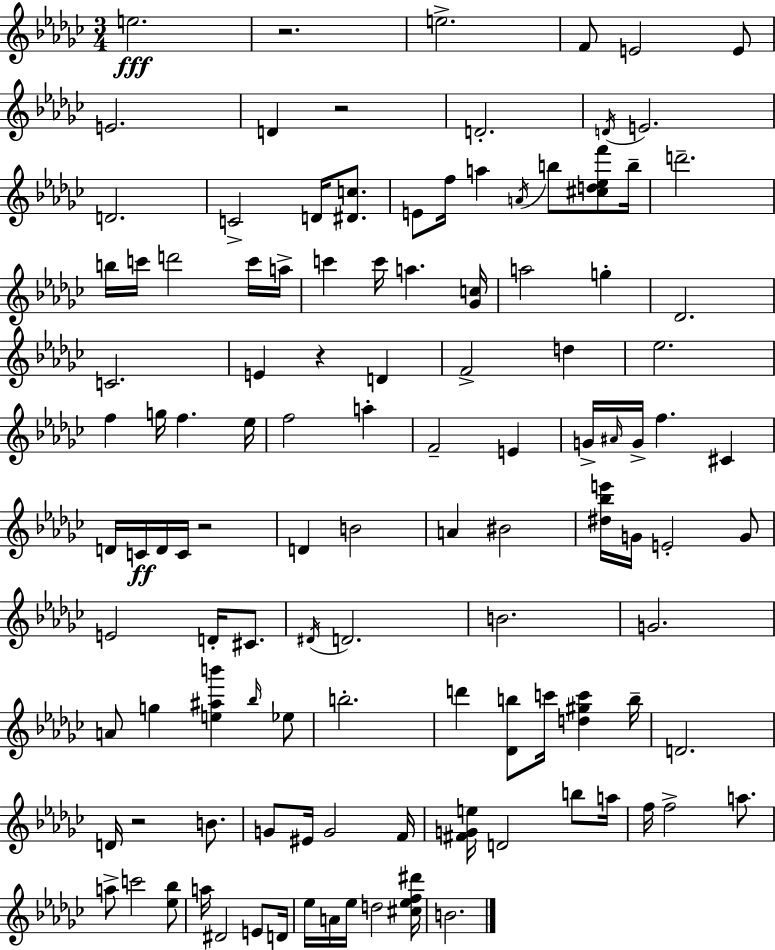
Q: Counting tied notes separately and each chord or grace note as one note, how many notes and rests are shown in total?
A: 115